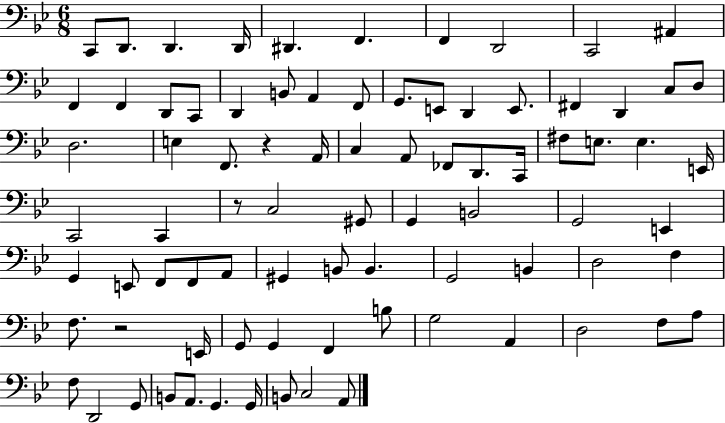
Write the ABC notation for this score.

X:1
T:
M:6/8
L:1/8
K:Bb clef=bass
C,, D,,3/2 D,,3 D,,/2 | ^D,,3 F,,3 | F,,2 D,,4 | C,,4 ^A,,2 |
F,,2 F,,2 D,, C,, | D,,2 =B,, A,,2 F,, | G,,3/2 =E,, D,,2 =E,,3/2 | ^F,,2 D,,2 C, D, |
D,6 | =E,2 F,,3/2 z2 A,,/2 | C,2 A,, _F,, D,,3/2 C,,/2 | ^F, =E,3/2 =E,3 =E,,/2 |
C,,4 C,,2 | z C,4 ^G,, | G,,2 =B,,4 | G,,4 =E,,2 |
G,,2 =E,, F,, F,, A,, | ^G,,2 =B,, =B,,3 | G,,4 =B,,2 | D,4 F,2 |
F,3/2 z4 =E,,/2 | G,, G,,2 F,,2 =B, | G,4 A,,2 | D,4 F, A, |
F, D,,4 G,, | =B,, A,,3/2 G,,3 G,,/2 | =B,, C,4 A,, |]